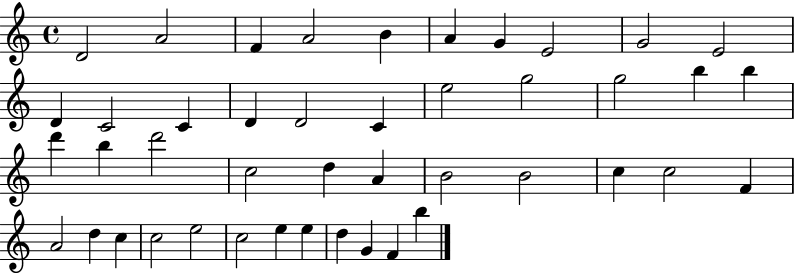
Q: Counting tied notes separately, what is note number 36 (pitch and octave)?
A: C5